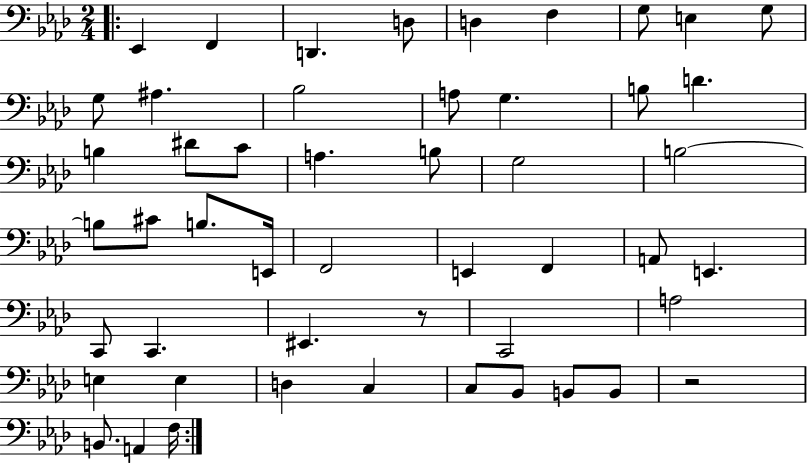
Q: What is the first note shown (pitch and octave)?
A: Eb2